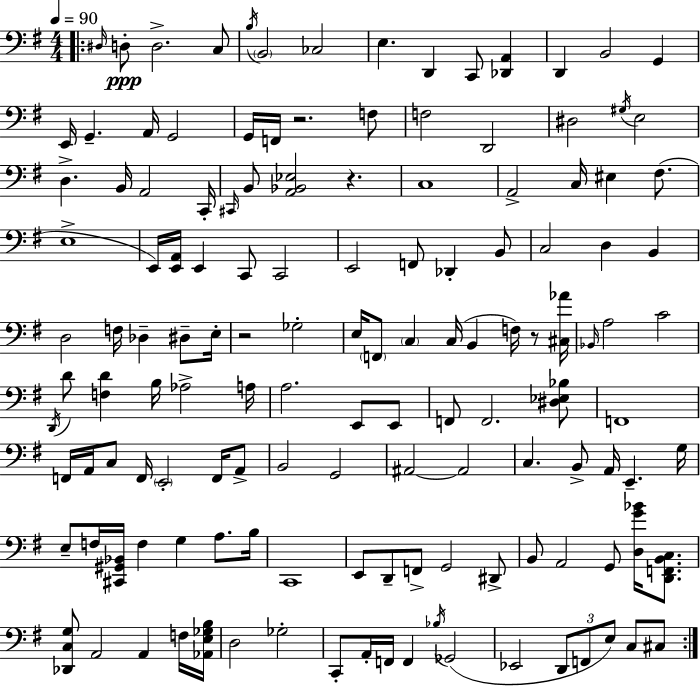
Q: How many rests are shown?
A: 4